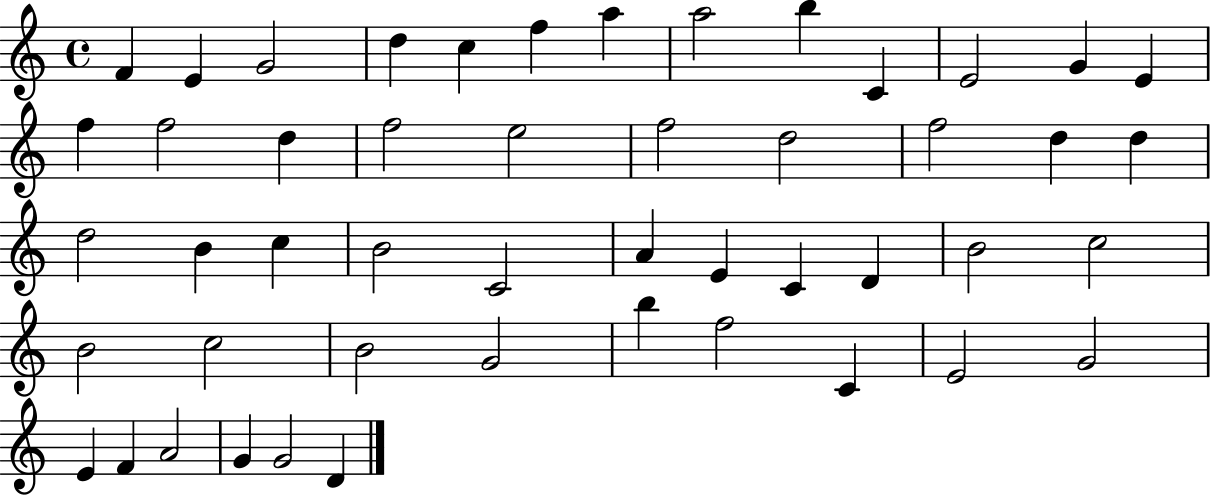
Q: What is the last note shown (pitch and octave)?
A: D4